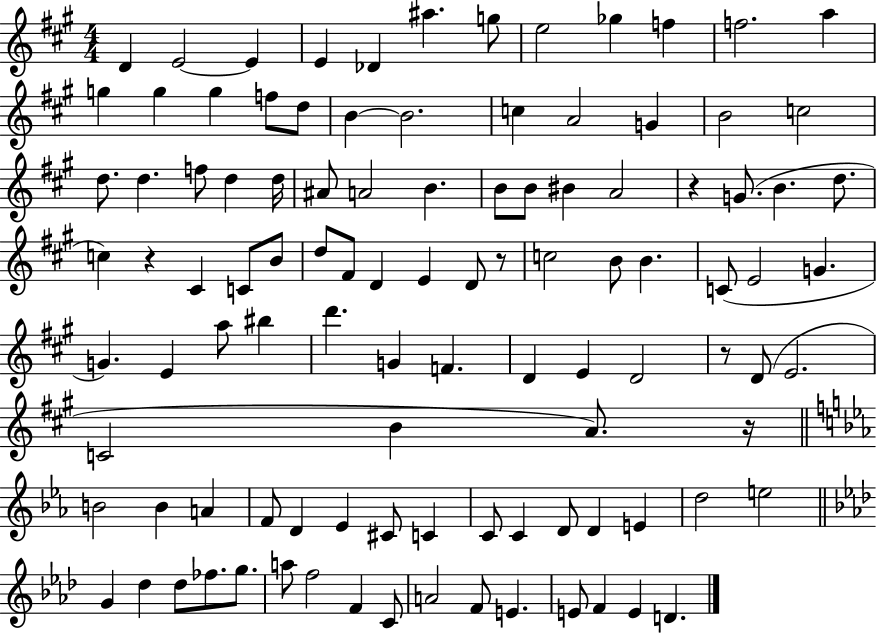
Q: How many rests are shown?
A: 5